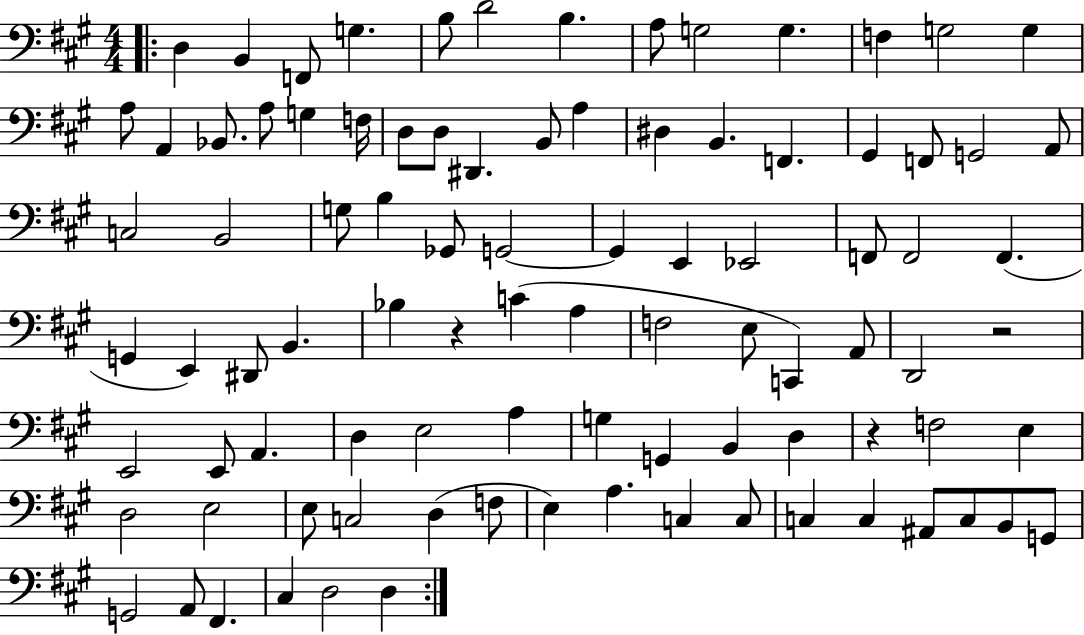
D3/q B2/q F2/e G3/q. B3/e D4/h B3/q. A3/e G3/h G3/q. F3/q G3/h G3/q A3/e A2/q Bb2/e. A3/e G3/q F3/s D3/e D3/e D#2/q. B2/e A3/q D#3/q B2/q. F2/q. G#2/q F2/e G2/h A2/e C3/h B2/h G3/e B3/q Gb2/e G2/h G2/q E2/q Eb2/h F2/e F2/h F2/q. G2/q E2/q D#2/e B2/q. Bb3/q R/q C4/q A3/q F3/h E3/e C2/q A2/e D2/h R/h E2/h E2/e A2/q. D3/q E3/h A3/q G3/q G2/q B2/q D3/q R/q F3/h E3/q D3/h E3/h E3/e C3/h D3/q F3/e E3/q A3/q. C3/q C3/e C3/q C3/q A#2/e C3/e B2/e G2/e G2/h A2/e F#2/q. C#3/q D3/h D3/q